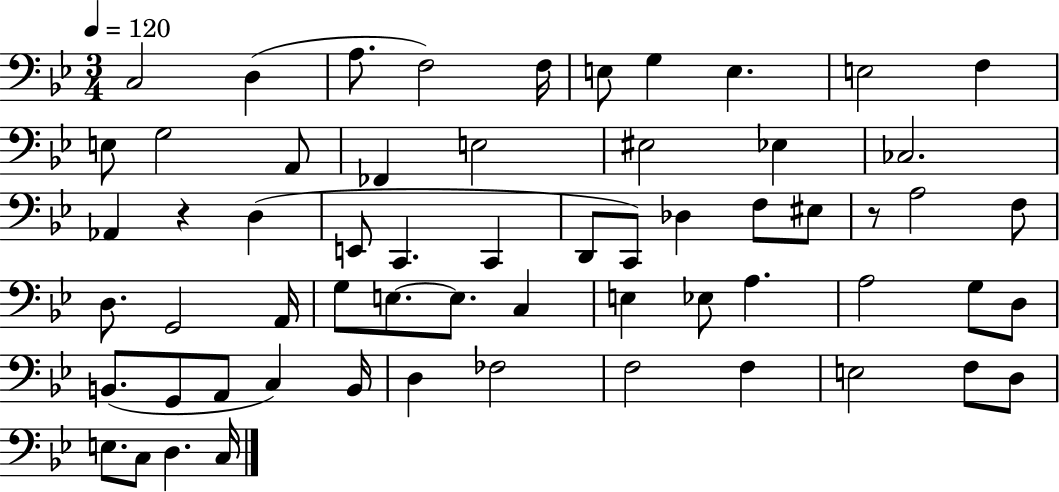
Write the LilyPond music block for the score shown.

{
  \clef bass
  \numericTimeSignature
  \time 3/4
  \key bes \major
  \tempo 4 = 120
  c2 d4( | a8. f2) f16 | e8 g4 e4. | e2 f4 | \break e8 g2 a,8 | fes,4 e2 | eis2 ees4 | ces2. | \break aes,4 r4 d4( | e,8 c,4. c,4 | d,8 c,8) des4 f8 eis8 | r8 a2 f8 | \break d8. g,2 a,16 | g8 e8.~ e8. c4 | e4 ees8 a4. | a2 g8 d8 | \break b,8.( g,8 a,8 c4) b,16 | d4 fes2 | f2 f4 | e2 f8 d8 | \break e8. c8 d4. c16 | \bar "|."
}